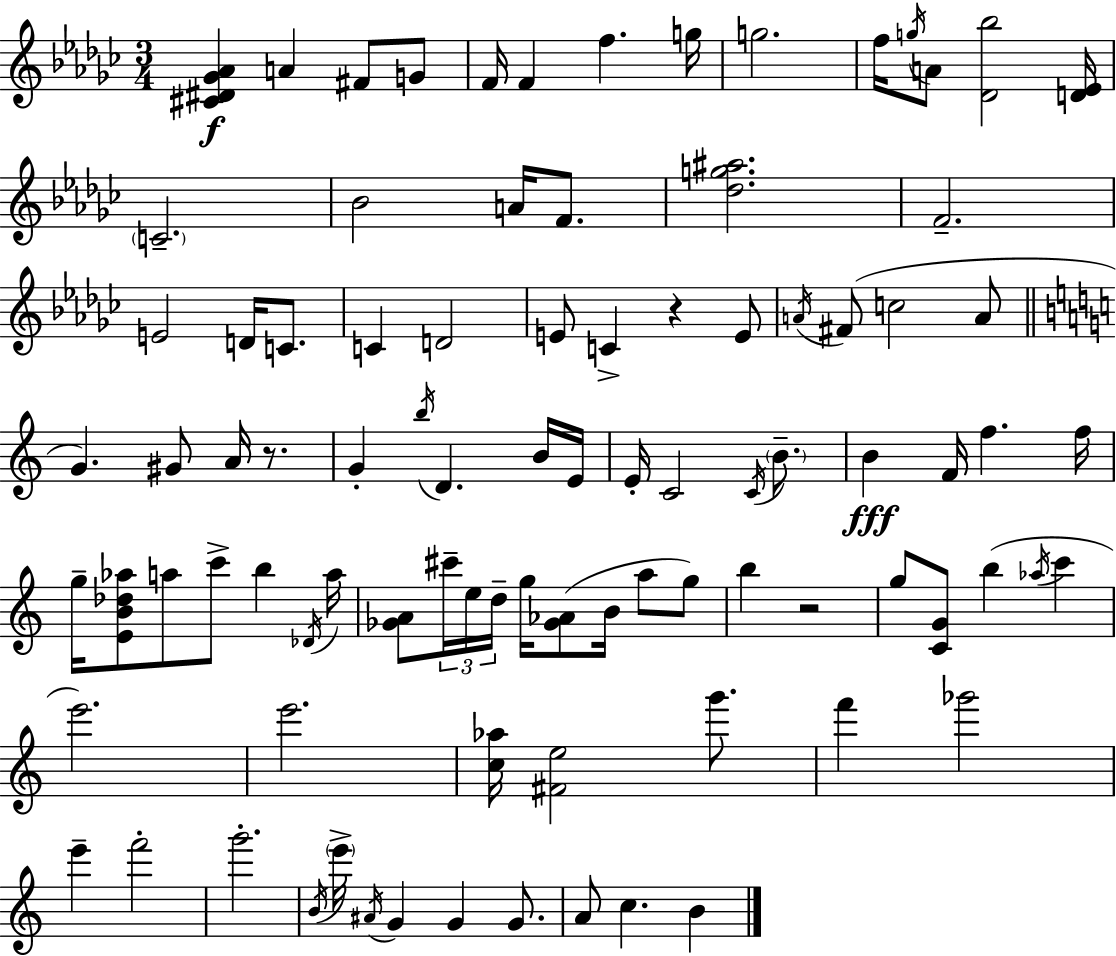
{
  \clef treble
  \numericTimeSignature
  \time 3/4
  \key ees \minor
  <cis' dis' ges' aes'>4\f a'4 fis'8 g'8 | f'16 f'4 f''4. g''16 | g''2. | f''16 \acciaccatura { g''16 } a'8 <des' bes''>2 <d' ees'>16 | \break \parenthesize c'2.-- | bes'2 a'16 f'8. | <des'' g'' ais''>2. | f'2.-- | \break e'2 d'16 c'8. | c'4 d'2 | e'8 c'4-> r4 e'8 | \acciaccatura { a'16 }( fis'8 c''2 a'8 | \break \bar "||" \break \key a \minor g'4.) gis'8 a'16 r8. | g'4-. \acciaccatura { b''16 } d'4. b'16 e'16 | e'16-. c'2 \acciaccatura { c'16 } \parenthesize b'8.-- | b'4\fff f'16 f''4. f''16 | \break g''16-- <e' b' des'' aes''>8 a''8 c'''8-> b''4 \acciaccatura { des'16 } a''16 | <ges' a'>8 \tuplet 3/2 { cis'''16-- e''16 d''16-- } g''16 <ges' aes'>8( b'16 a''8 g''8) | b''4 r2 | g''8 <c' g'>8 b''4( \acciaccatura { aes''16 } c'''4 | \break e'''2.) | e'''2. | <c'' aes''>16 <fis' e''>2 g'''8. | f'''4 ges'''2 | \break e'''4-- f'''2-. | g'''2.-. | \acciaccatura { b'16 } \parenthesize e'''16-> \acciaccatura { ais'16 } g'4 g'4 g'8. | a'8 c''4. b'4 | \break \bar "|."
}